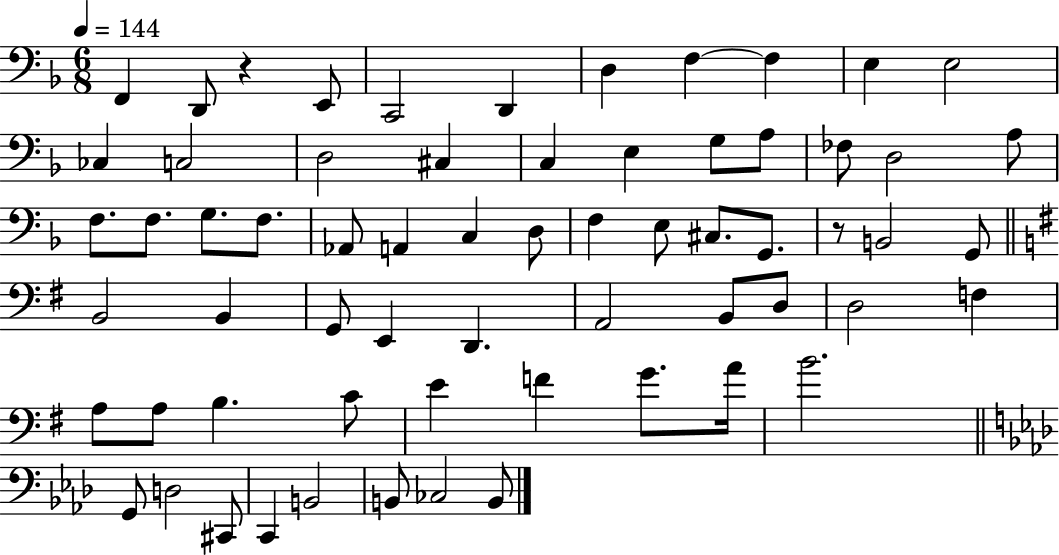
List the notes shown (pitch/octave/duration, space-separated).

F2/q D2/e R/q E2/e C2/h D2/q D3/q F3/q F3/q E3/q E3/h Cb3/q C3/h D3/h C#3/q C3/q E3/q G3/e A3/e Fb3/e D3/h A3/e F3/e. F3/e. G3/e. F3/e. Ab2/e A2/q C3/q D3/e F3/q E3/e C#3/e. G2/e. R/e B2/h G2/e B2/h B2/q G2/e E2/q D2/q. A2/h B2/e D3/e D3/h F3/q A3/e A3/e B3/q. C4/e E4/q F4/q G4/e. A4/s B4/h. G2/e D3/h C#2/e C2/q B2/h B2/e Cb3/h B2/e